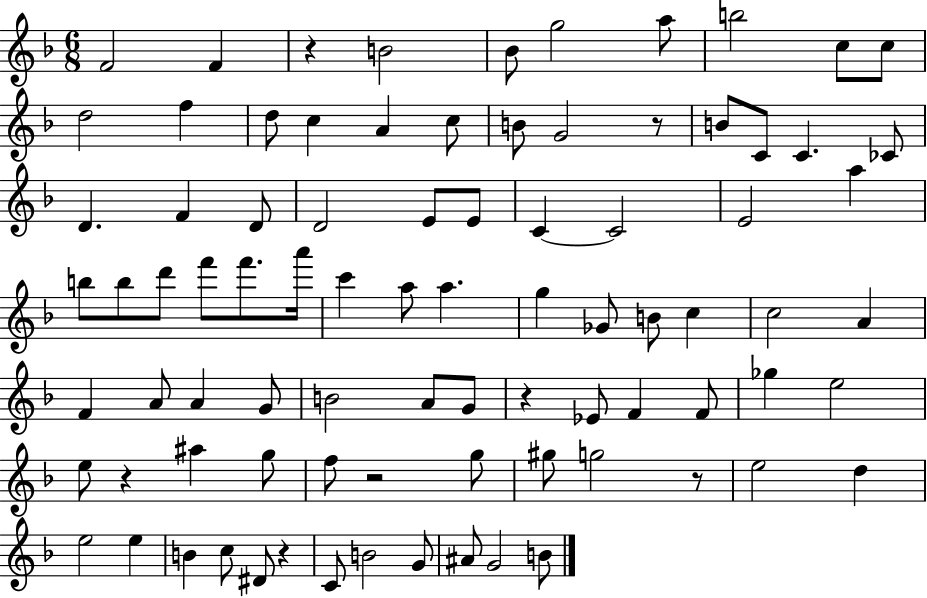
F4/h F4/q R/q B4/h Bb4/e G5/h A5/e B5/h C5/e C5/e D5/h F5/q D5/e C5/q A4/q C5/e B4/e G4/h R/e B4/e C4/e C4/q. Cb4/e D4/q. F4/q D4/e D4/h E4/e E4/e C4/q C4/h E4/h A5/q B5/e B5/e D6/e F6/e F6/e. A6/s C6/q A5/e A5/q. G5/q Gb4/e B4/e C5/q C5/h A4/q F4/q A4/e A4/q G4/e B4/h A4/e G4/e R/q Eb4/e F4/q F4/e Gb5/q E5/h E5/e R/q A#5/q G5/e F5/e R/h G5/e G#5/e G5/h R/e E5/h D5/q E5/h E5/q B4/q C5/e D#4/e R/q C4/e B4/h G4/e A#4/e G4/h B4/e